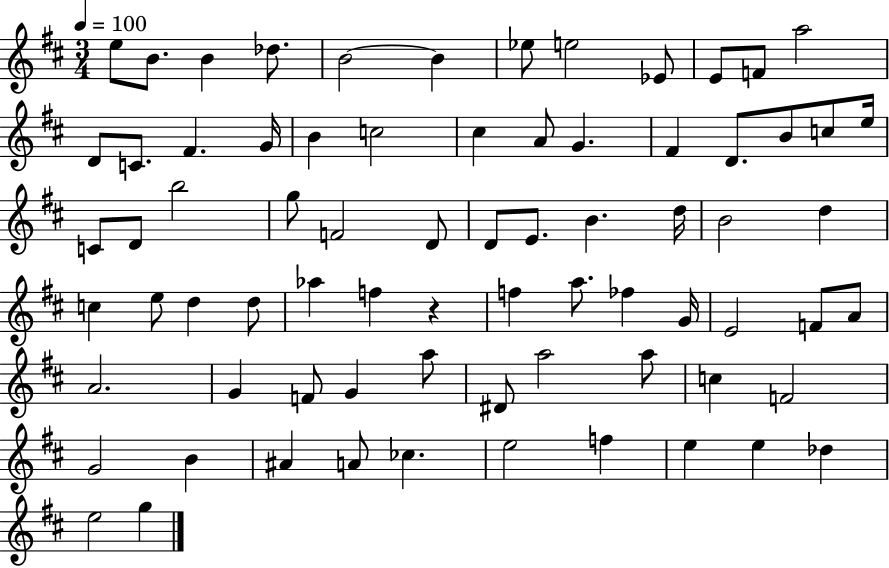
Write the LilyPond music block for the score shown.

{
  \clef treble
  \numericTimeSignature
  \time 3/4
  \key d \major
  \tempo 4 = 100
  e''8 b'8. b'4 des''8. | b'2~ b'4 | ees''8 e''2 ees'8 | e'8 f'8 a''2 | \break d'8 c'8. fis'4. g'16 | b'4 c''2 | cis''4 a'8 g'4. | fis'4 d'8. b'8 c''8 e''16 | \break c'8 d'8 b''2 | g''8 f'2 d'8 | d'8 e'8. b'4. d''16 | b'2 d''4 | \break c''4 e''8 d''4 d''8 | aes''4 f''4 r4 | f''4 a''8. fes''4 g'16 | e'2 f'8 a'8 | \break a'2. | g'4 f'8 g'4 a''8 | dis'8 a''2 a''8 | c''4 f'2 | \break g'2 b'4 | ais'4 a'8 ces''4. | e''2 f''4 | e''4 e''4 des''4 | \break e''2 g''4 | \bar "|."
}